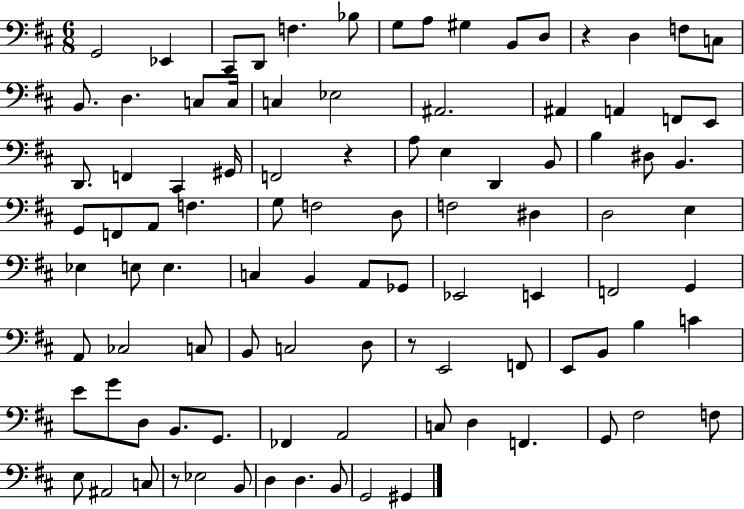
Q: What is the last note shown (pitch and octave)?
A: G#2